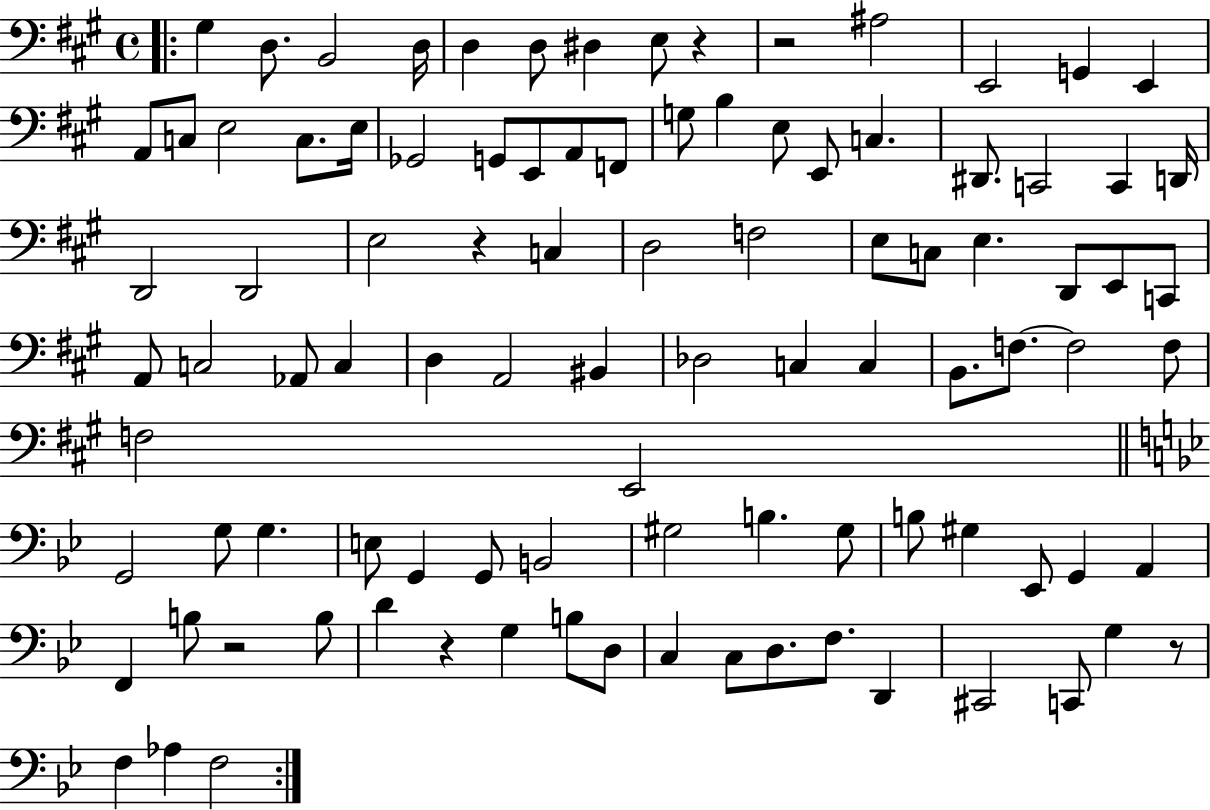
{
  \clef bass
  \time 4/4
  \defaultTimeSignature
  \key a \major
  \repeat volta 2 { \bar ".|:" gis4 d8. b,2 d16 | d4 d8 dis4 e8 r4 | r2 ais2 | e,2 g,4 e,4 | \break a,8 c8 e2 c8. e16 | ges,2 g,8 e,8 a,8 f,8 | g8 b4 e8 e,8 c4. | dis,8. c,2 c,4 d,16 | \break d,2 d,2 | e2 r4 c4 | d2 f2 | e8 c8 e4. d,8 e,8 c,8 | \break a,8 c2 aes,8 c4 | d4 a,2 bis,4 | des2 c4 c4 | b,8. f8.~ f2 f8 | \break f2 e,2 | \bar "||" \break \key bes \major g,2 g8 g4. | e8 g,4 g,8 b,2 | gis2 b4. gis8 | b8 gis4 ees,8 g,4 a,4 | \break f,4 b8 r2 b8 | d'4 r4 g4 b8 d8 | c4 c8 d8. f8. d,4 | cis,2 c,8 g4 r8 | \break f4 aes4 f2 | }
}